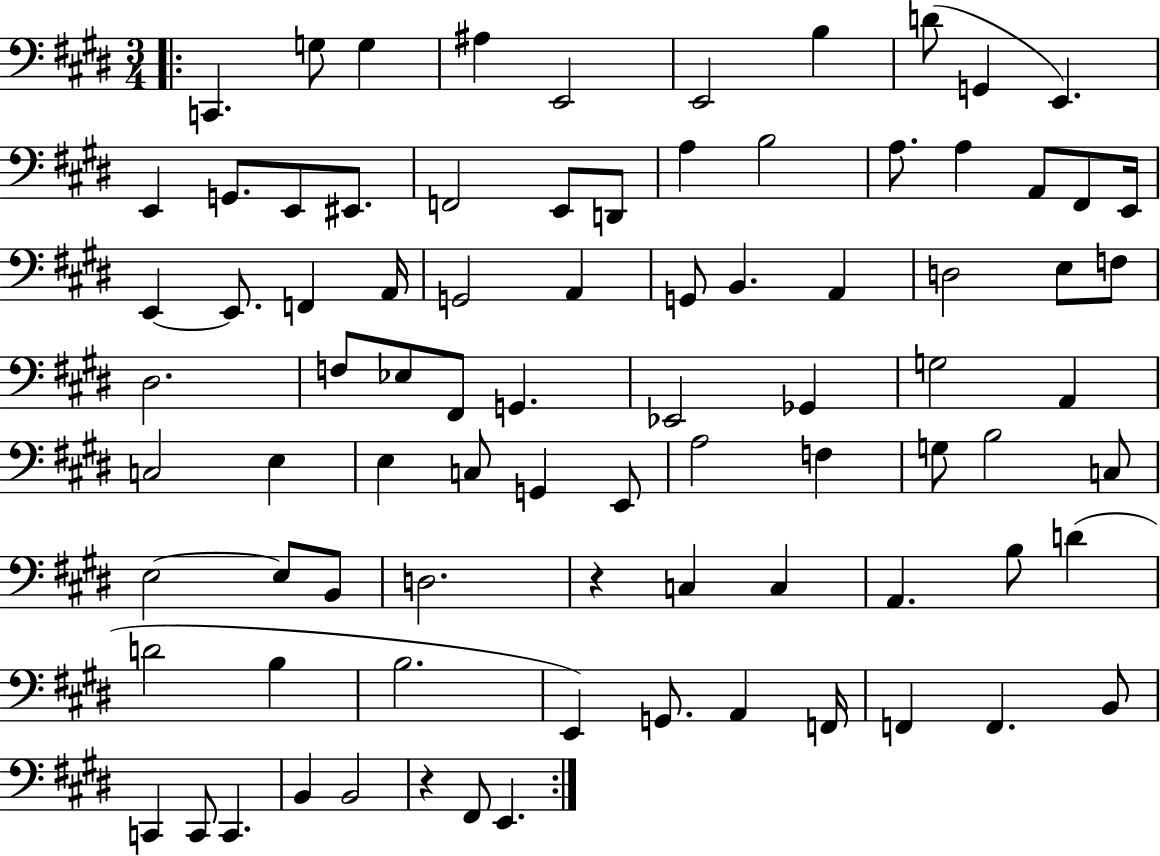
C2/q. G3/e G3/q A#3/q E2/h E2/h B3/q D4/e G2/q E2/q. E2/q G2/e. E2/e E#2/e. F2/h E2/e D2/e A3/q B3/h A3/e. A3/q A2/e F#2/e E2/s E2/q E2/e. F2/q A2/s G2/h A2/q G2/e B2/q. A2/q D3/h E3/e F3/e D#3/h. F3/e Eb3/e F#2/e G2/q. Eb2/h Gb2/q G3/h A2/q C3/h E3/q E3/q C3/e G2/q E2/e A3/h F3/q G3/e B3/h C3/e E3/h E3/e B2/e D3/h. R/q C3/q C3/q A2/q. B3/e D4/q D4/h B3/q B3/h. E2/q G2/e. A2/q F2/s F2/q F2/q. B2/e C2/q C2/e C2/q. B2/q B2/h R/q F#2/e E2/q.